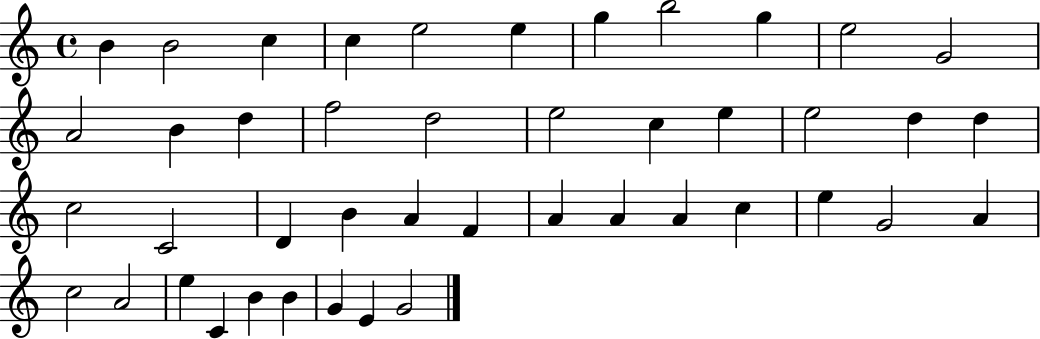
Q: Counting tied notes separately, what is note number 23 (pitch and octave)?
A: C5